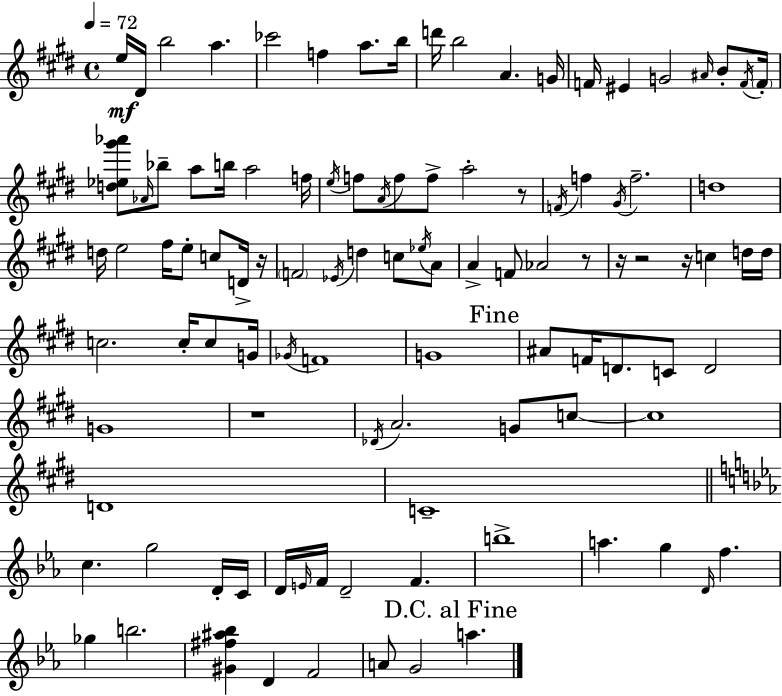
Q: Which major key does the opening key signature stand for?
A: E major